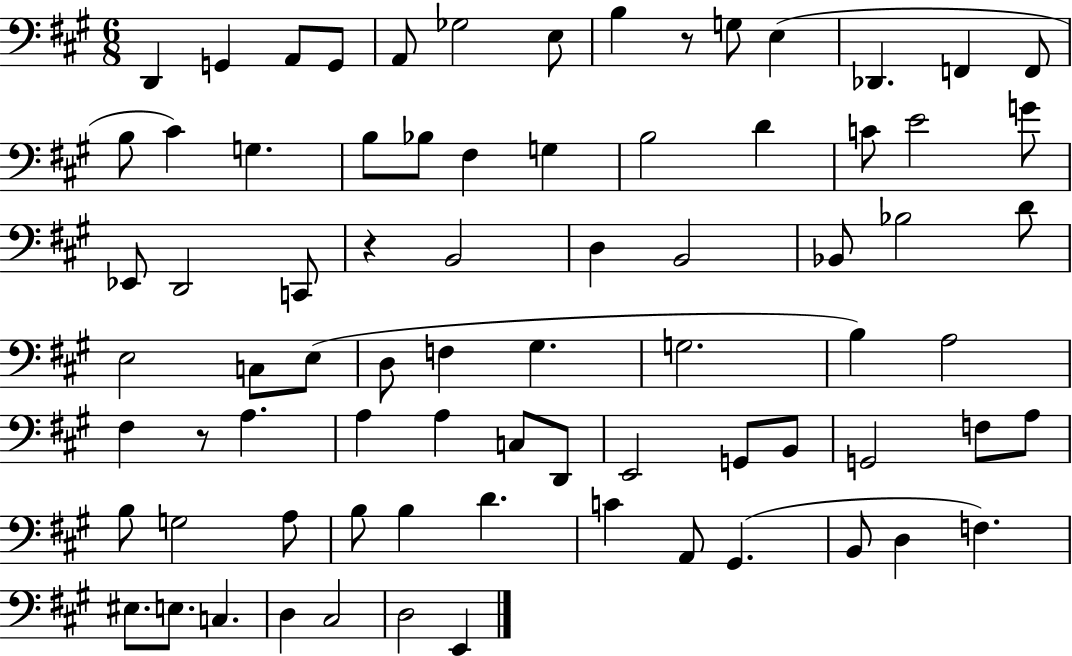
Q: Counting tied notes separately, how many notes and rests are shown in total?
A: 77